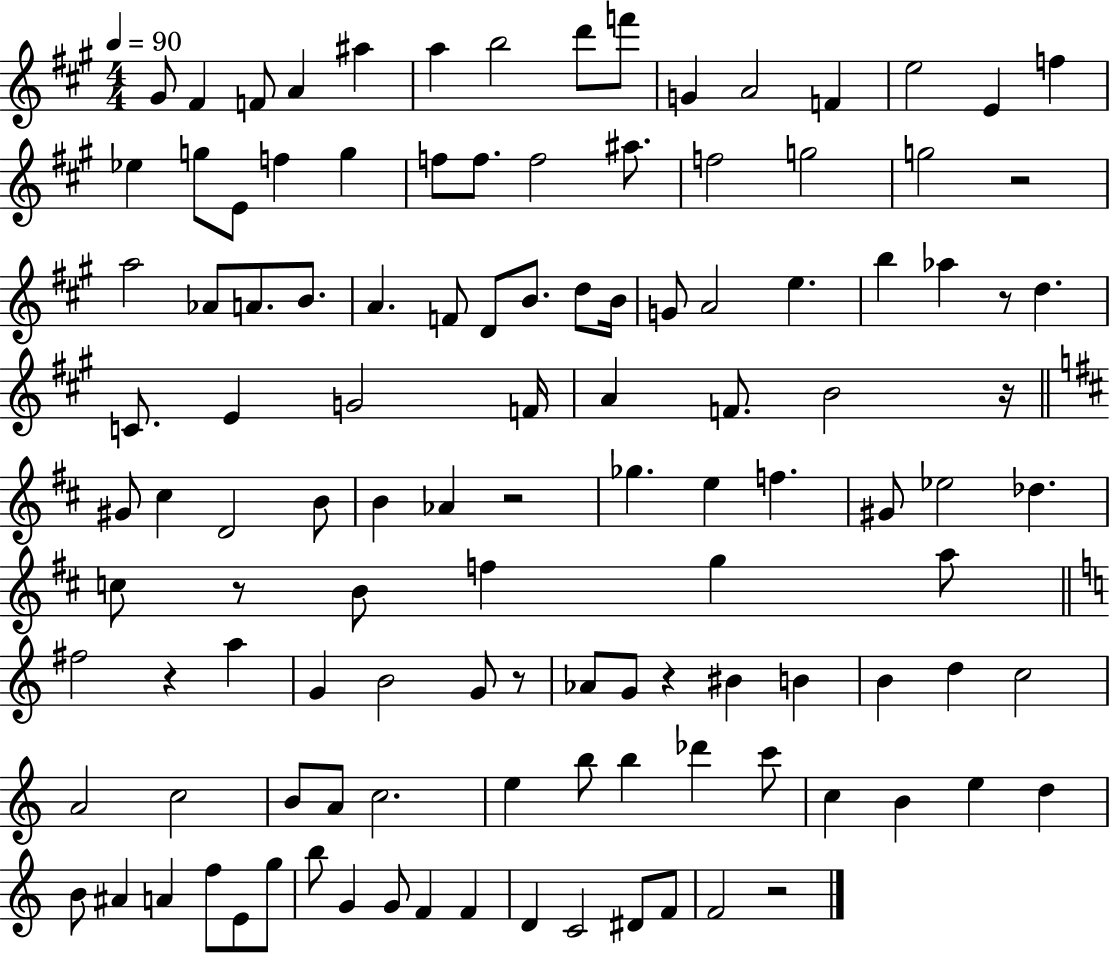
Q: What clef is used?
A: treble